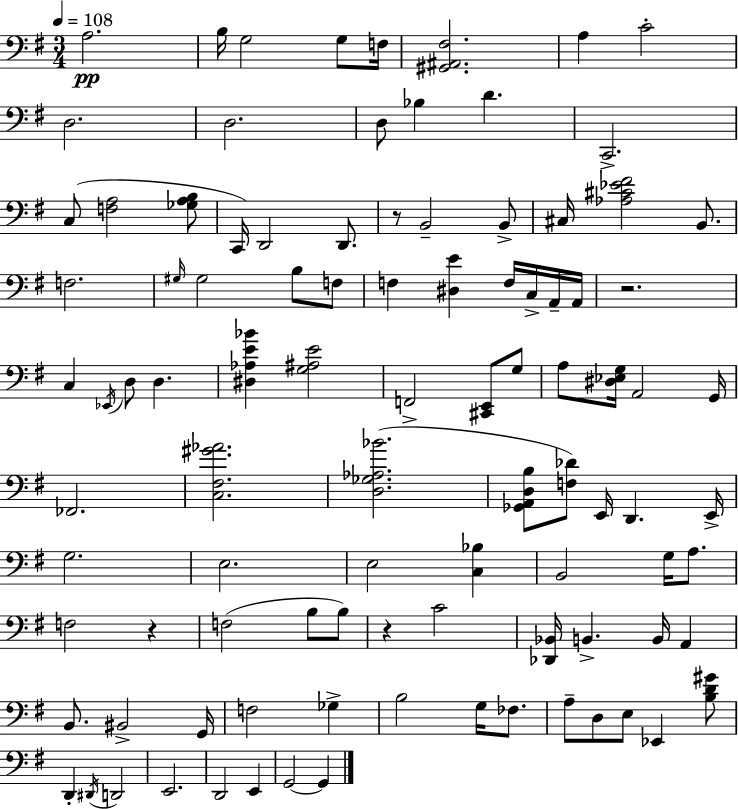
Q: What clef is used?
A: bass